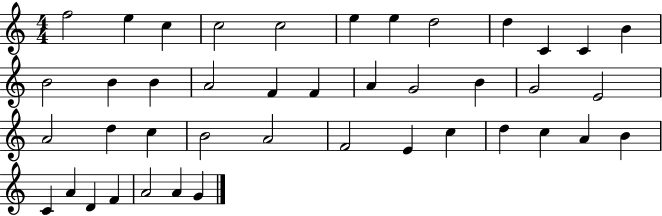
{
  \clef treble
  \numericTimeSignature
  \time 4/4
  \key c \major
  f''2 e''4 c''4 | c''2 c''2 | e''4 e''4 d''2 | d''4 c'4 c'4 b'4 | \break b'2 b'4 b'4 | a'2 f'4 f'4 | a'4 g'2 b'4 | g'2 e'2 | \break a'2 d''4 c''4 | b'2 a'2 | f'2 e'4 c''4 | d''4 c''4 a'4 b'4 | \break c'4 a'4 d'4 f'4 | a'2 a'4 g'4 | \bar "|."
}